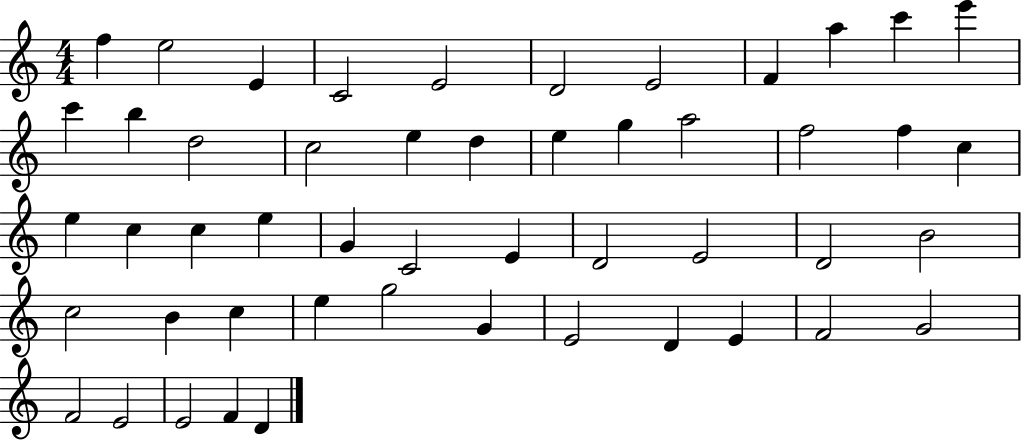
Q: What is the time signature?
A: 4/4